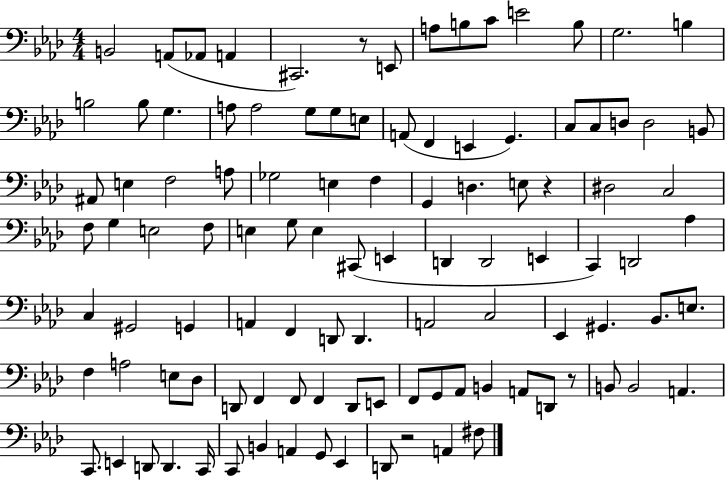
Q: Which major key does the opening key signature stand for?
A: Ab major